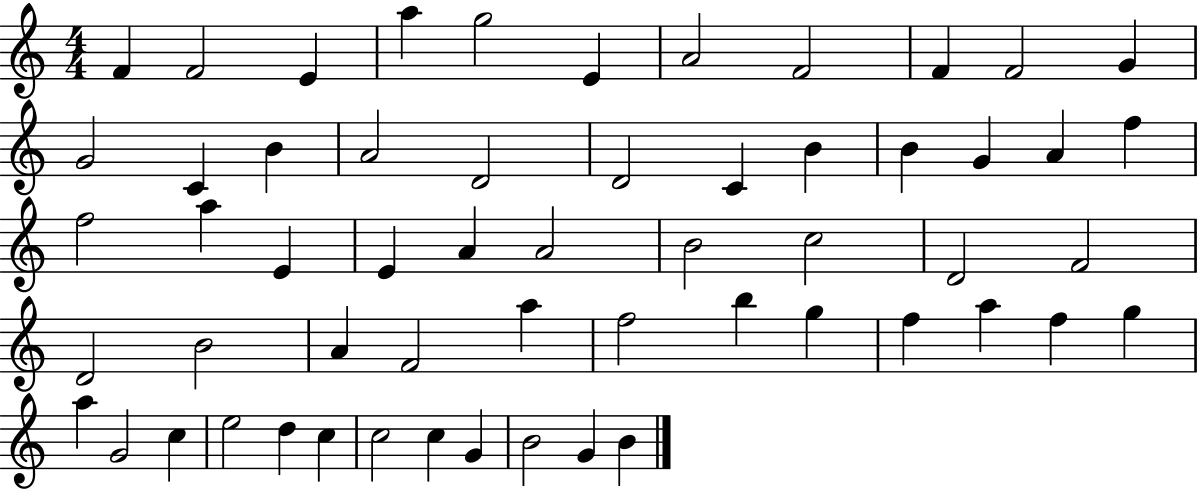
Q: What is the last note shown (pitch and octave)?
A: B4